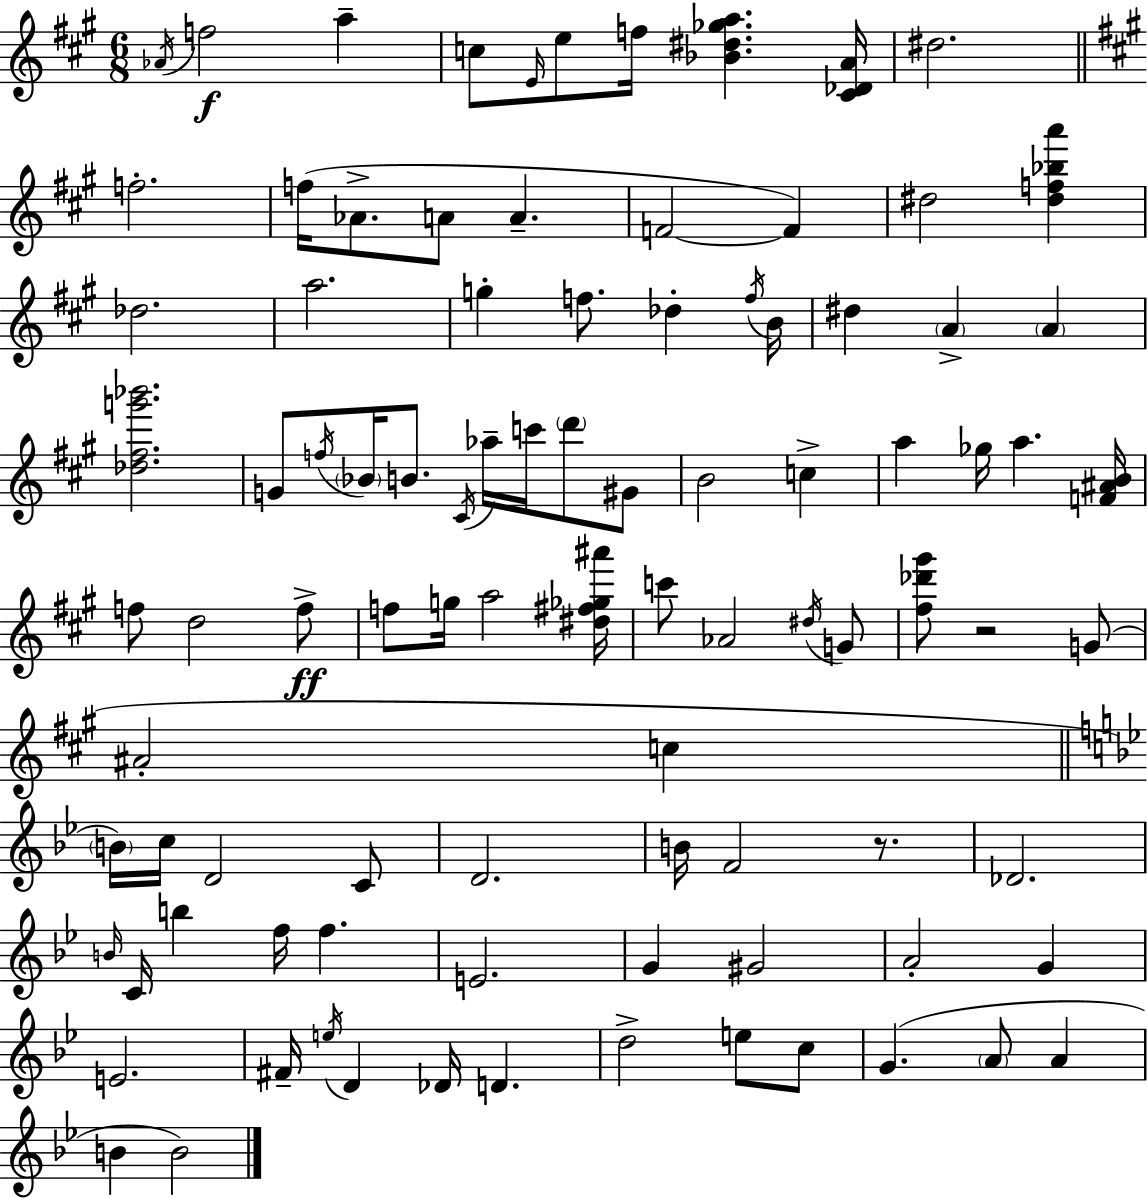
{
  \clef treble
  \numericTimeSignature
  \time 6/8
  \key a \major
  \acciaccatura { aes'16 }\f f''2 a''4-- | c''8 \grace { e'16 } e''8 f''16 <bes' dis'' ges'' a''>4. <cis' des' a'>16 | dis''2. | \bar "||" \break \key a \major f''2.-. | f''16( aes'8.-> a'8 a'4.-- | f'2~ f'4) | dis''2 <dis'' f'' bes'' a'''>4 | \break des''2. | a''2. | g''4-. f''8. des''4-. \acciaccatura { f''16 } b'16 | dis''4 \parenthesize a'4-> \parenthesize a'4 | \break <des'' fis'' g''' bes'''>2. | g'8 \acciaccatura { f''16 } \parenthesize bes'16 b'8. \acciaccatura { cis'16 } aes''16-- c'''16 \parenthesize d'''8 gis'8 | b'2 c''4-> | a''4 ges''16 a''4. <f' ais' b'>16 | \break f''8 d''2 f''8->\ff | f''8 g''16 a''2 <dis'' fis'' ges'' ais'''>16 | c'''8 aes'2 \acciaccatura { dis''16 } g'8 | <fis'' des''' gis'''>8 r2 g'8( | \break ais'2-. c''4 | \bar "||" \break \key bes \major \parenthesize b'16) c''16 d'2 c'8 | d'2. | b'16 f'2 r8. | des'2. | \break \grace { b'16 } c'16 b''4 f''16 f''4. | e'2. | g'4 gis'2 | a'2-. g'4 | \break e'2. | fis'16-- \acciaccatura { e''16 } d'4 des'16 d'4. | d''2-> e''8 c''8 | g'4.( \parenthesize a'8 a'4 | \break b'4 b'2) | \bar "|."
}